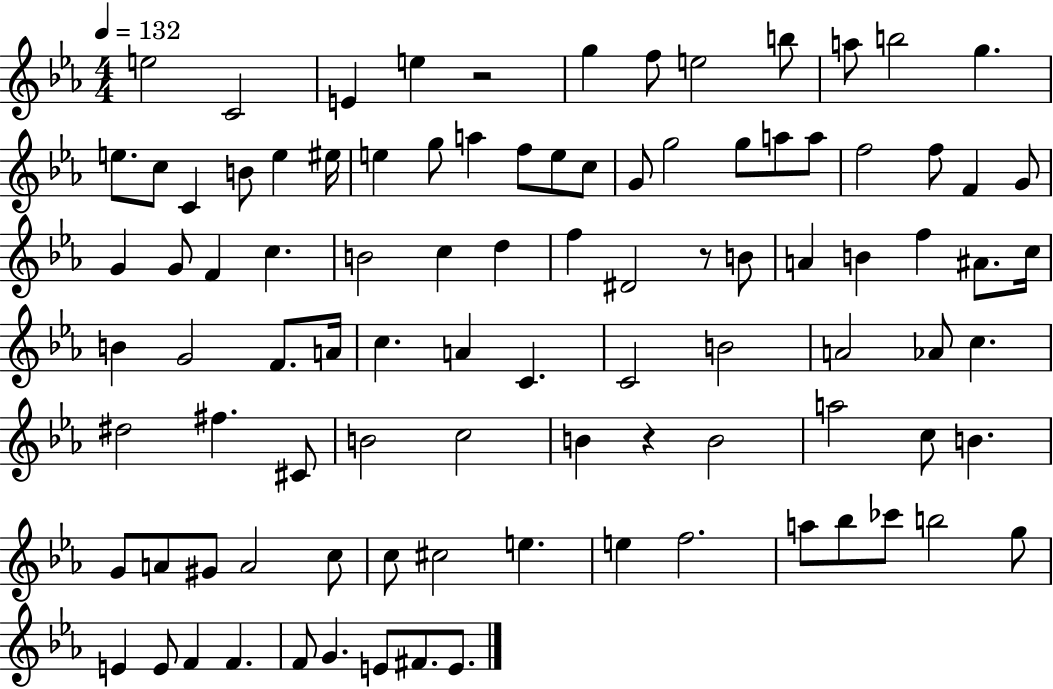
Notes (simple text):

E5/h C4/h E4/q E5/q R/h G5/q F5/e E5/h B5/e A5/e B5/h G5/q. E5/e. C5/e C4/q B4/e E5/q E#5/s E5/q G5/e A5/q F5/e E5/e C5/e G4/e G5/h G5/e A5/e A5/e F5/h F5/e F4/q G4/e G4/q G4/e F4/q C5/q. B4/h C5/q D5/q F5/q D#4/h R/e B4/e A4/q B4/q F5/q A#4/e. C5/s B4/q G4/h F4/e. A4/s C5/q. A4/q C4/q. C4/h B4/h A4/h Ab4/e C5/q. D#5/h F#5/q. C#4/e B4/h C5/h B4/q R/q B4/h A5/h C5/e B4/q. G4/e A4/e G#4/e A4/h C5/e C5/e C#5/h E5/q. E5/q F5/h. A5/e Bb5/e Cb6/e B5/h G5/e E4/q E4/e F4/q F4/q. F4/e G4/q. E4/e F#4/e. E4/e.